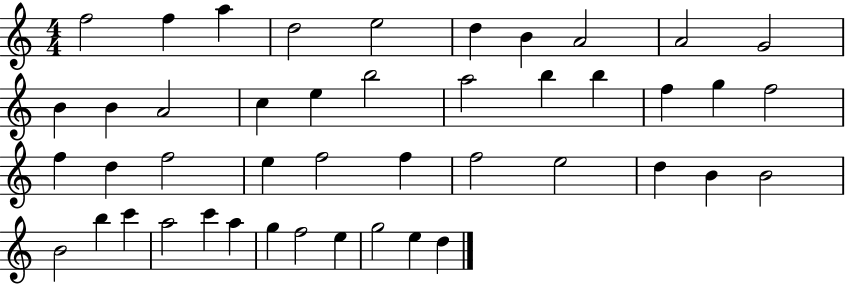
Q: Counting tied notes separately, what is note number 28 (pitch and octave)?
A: F5